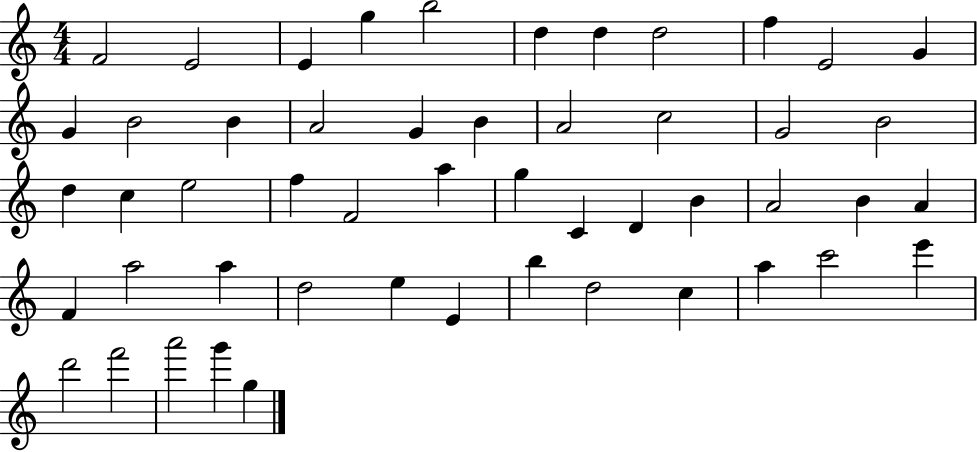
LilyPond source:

{
  \clef treble
  \numericTimeSignature
  \time 4/4
  \key c \major
  f'2 e'2 | e'4 g''4 b''2 | d''4 d''4 d''2 | f''4 e'2 g'4 | \break g'4 b'2 b'4 | a'2 g'4 b'4 | a'2 c''2 | g'2 b'2 | \break d''4 c''4 e''2 | f''4 f'2 a''4 | g''4 c'4 d'4 b'4 | a'2 b'4 a'4 | \break f'4 a''2 a''4 | d''2 e''4 e'4 | b''4 d''2 c''4 | a''4 c'''2 e'''4 | \break d'''2 f'''2 | a'''2 g'''4 g''4 | \bar "|."
}